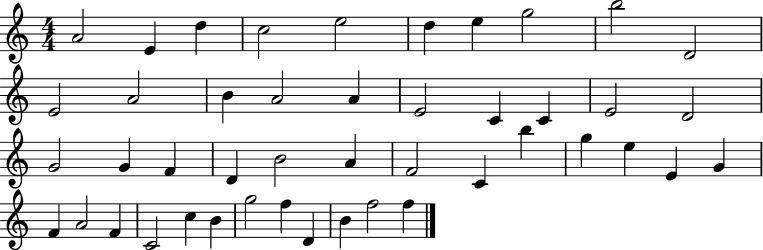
A4/h E4/q D5/q C5/h E5/h D5/q E5/q G5/h B5/h D4/h E4/h A4/h B4/q A4/h A4/q E4/h C4/q C4/q E4/h D4/h G4/h G4/q F4/q D4/q B4/h A4/q F4/h C4/q B5/q G5/q E5/q E4/q G4/q F4/q A4/h F4/q C4/h C5/q B4/q G5/h F5/q D4/q B4/q F5/h F5/q